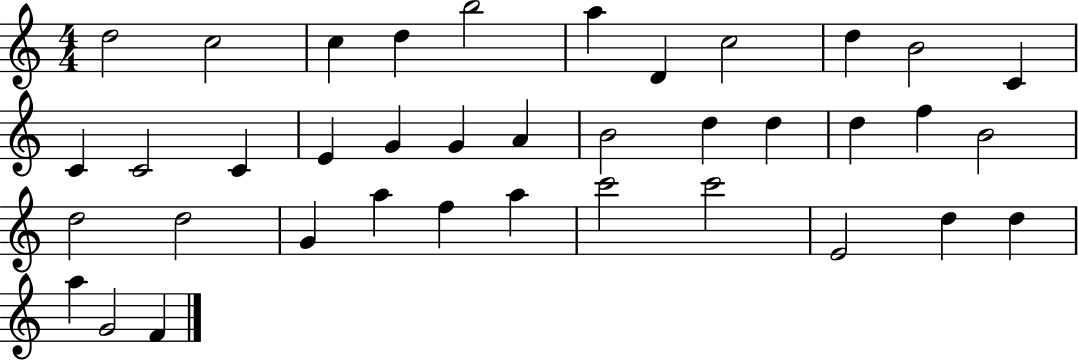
{
  \clef treble
  \numericTimeSignature
  \time 4/4
  \key c \major
  d''2 c''2 | c''4 d''4 b''2 | a''4 d'4 c''2 | d''4 b'2 c'4 | \break c'4 c'2 c'4 | e'4 g'4 g'4 a'4 | b'2 d''4 d''4 | d''4 f''4 b'2 | \break d''2 d''2 | g'4 a''4 f''4 a''4 | c'''2 c'''2 | e'2 d''4 d''4 | \break a''4 g'2 f'4 | \bar "|."
}